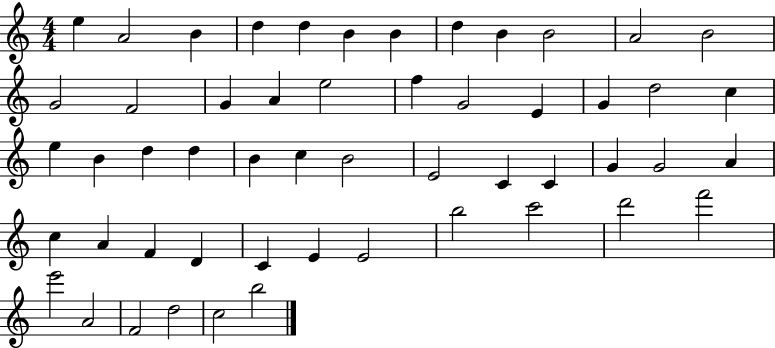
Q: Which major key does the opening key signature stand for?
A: C major